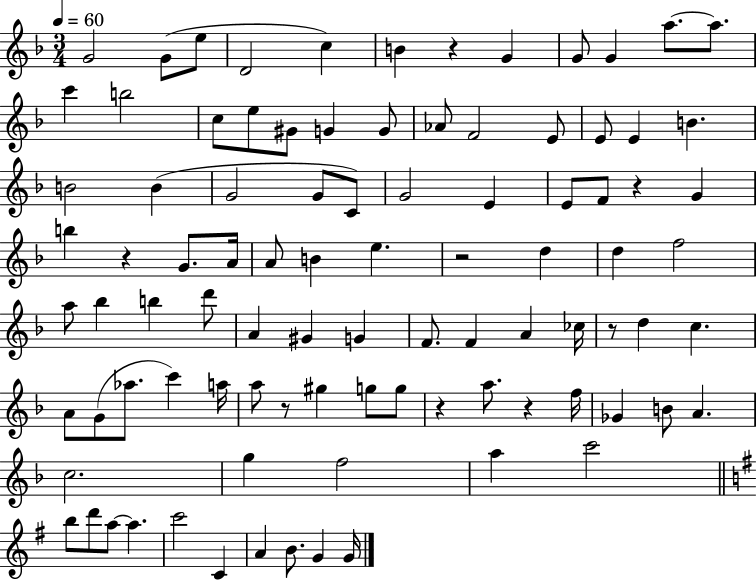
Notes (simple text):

G4/h G4/e E5/e D4/h C5/q B4/q R/q G4/q G4/e G4/q A5/e. A5/e. C6/q B5/h C5/e E5/e G#4/e G4/q G4/e Ab4/e F4/h E4/e E4/e E4/q B4/q. B4/h B4/q G4/h G4/e C4/e G4/h E4/q E4/e F4/e R/q G4/q B5/q R/q G4/e. A4/s A4/e B4/q E5/q. R/h D5/q D5/q F5/h A5/e Bb5/q B5/q D6/e A4/q G#4/q G4/q F4/e. F4/q A4/q Cb5/s R/e D5/q C5/q. A4/e G4/e Ab5/e. C6/q A5/s A5/e R/e G#5/q G5/e G5/e R/q A5/e. R/q F5/s Gb4/q B4/e A4/q. C5/h. G5/q F5/h A5/q C6/h B5/e D6/e A5/e A5/q. C6/h C4/q A4/q B4/e. G4/q G4/s